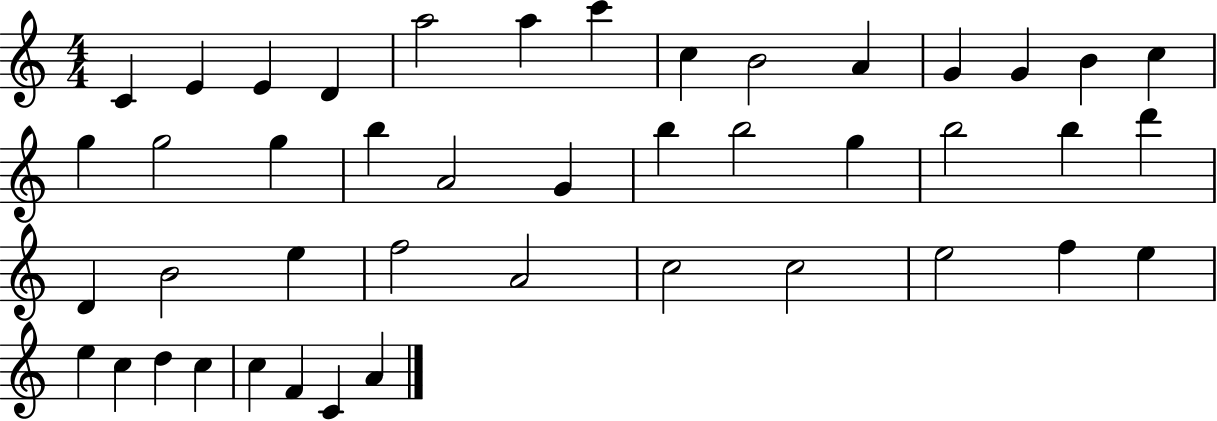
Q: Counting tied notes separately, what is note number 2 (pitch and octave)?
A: E4